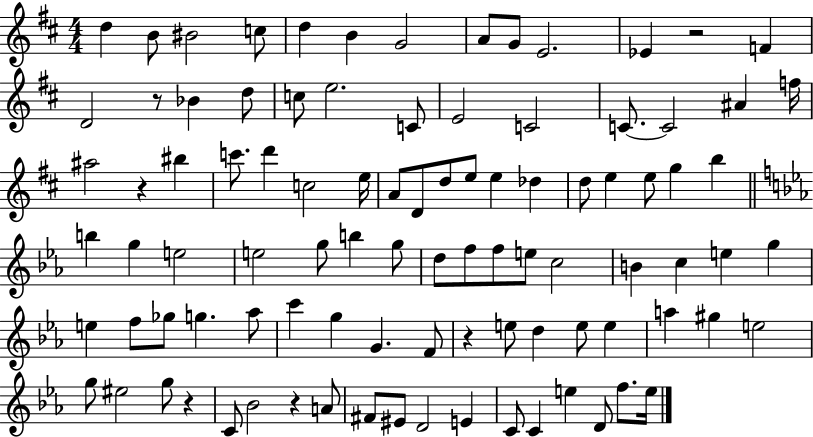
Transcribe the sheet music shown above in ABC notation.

X:1
T:
M:4/4
L:1/8
K:D
d2 B ^B4 =c | d2 B2 G4 | A G E6 | _E2 z4 =F2 |
D4 z _B2 d | =c e6 =C | E4 =C4 | =C3/2- =C4 ^A2 =f/2 |
^a4 z2 ^b2 | =c'3/2 d'2 =c4 e/2 | A D d e e2 _d2 | d e2 e g2 b2 ||
K:Cm
=b2 g2 =e4 | =e4 g =b2 g | d f f =e c4 | =B2 c2 =e2 g2 |
=e2 f _g =g3 a | c'2 g2 G3 F | z2 =e d2 =e =e2 | =a2 ^g2 =e4 |
g ^e4 g z2 | C B4 z2 =A | ^F ^E D4 =E2 | C C2 =e2 D f3/2 =e/2 |]